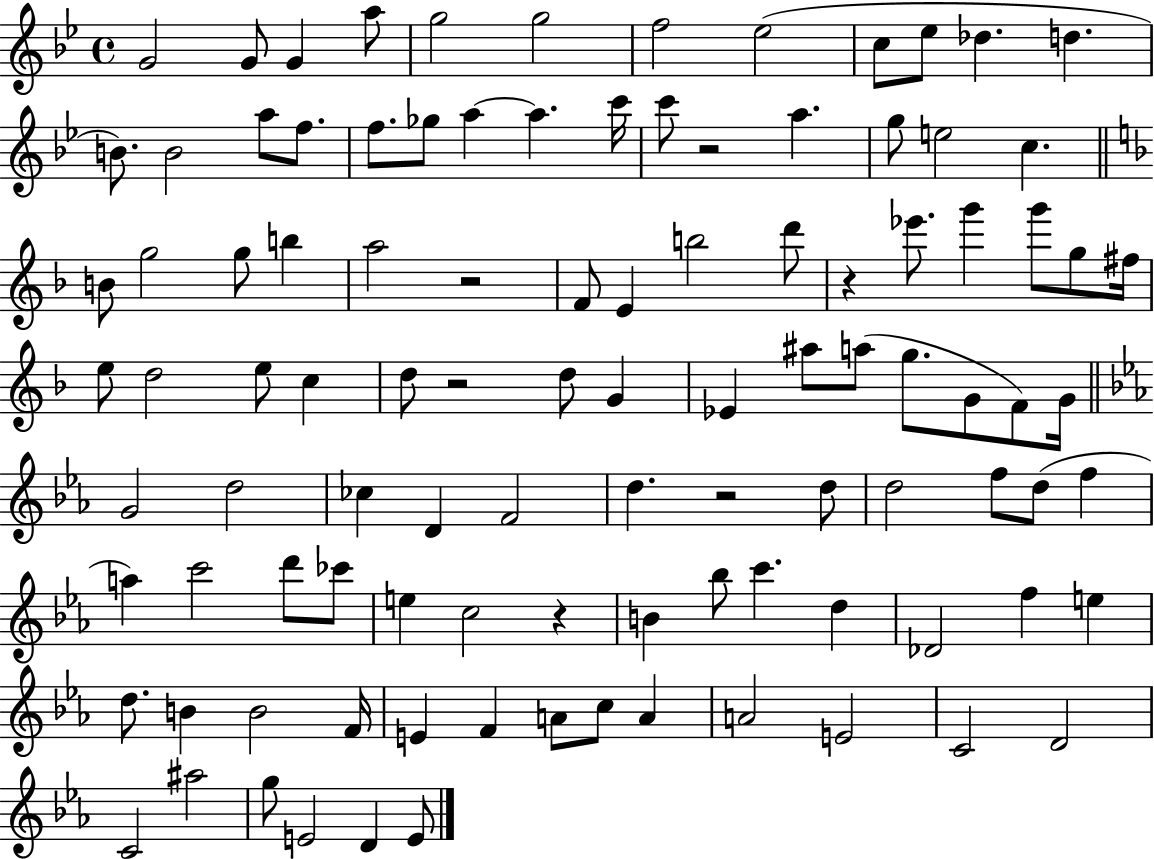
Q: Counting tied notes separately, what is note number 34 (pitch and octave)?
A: B5